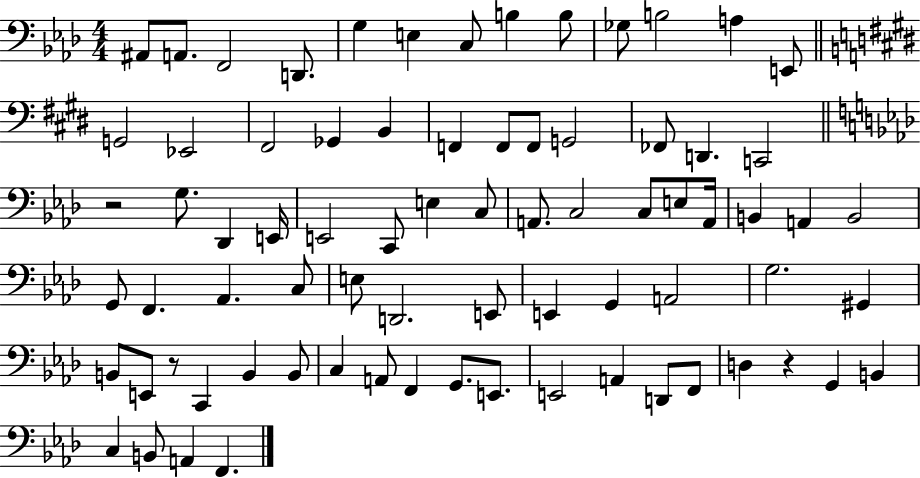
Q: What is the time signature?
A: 4/4